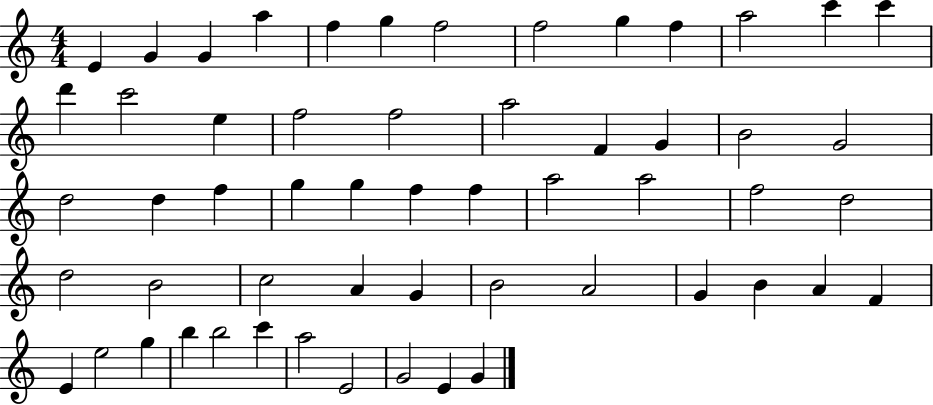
E4/q G4/q G4/q A5/q F5/q G5/q F5/h F5/h G5/q F5/q A5/h C6/q C6/q D6/q C6/h E5/q F5/h F5/h A5/h F4/q G4/q B4/h G4/h D5/h D5/q F5/q G5/q G5/q F5/q F5/q A5/h A5/h F5/h D5/h D5/h B4/h C5/h A4/q G4/q B4/h A4/h G4/q B4/q A4/q F4/q E4/q E5/h G5/q B5/q B5/h C6/q A5/h E4/h G4/h E4/q G4/q